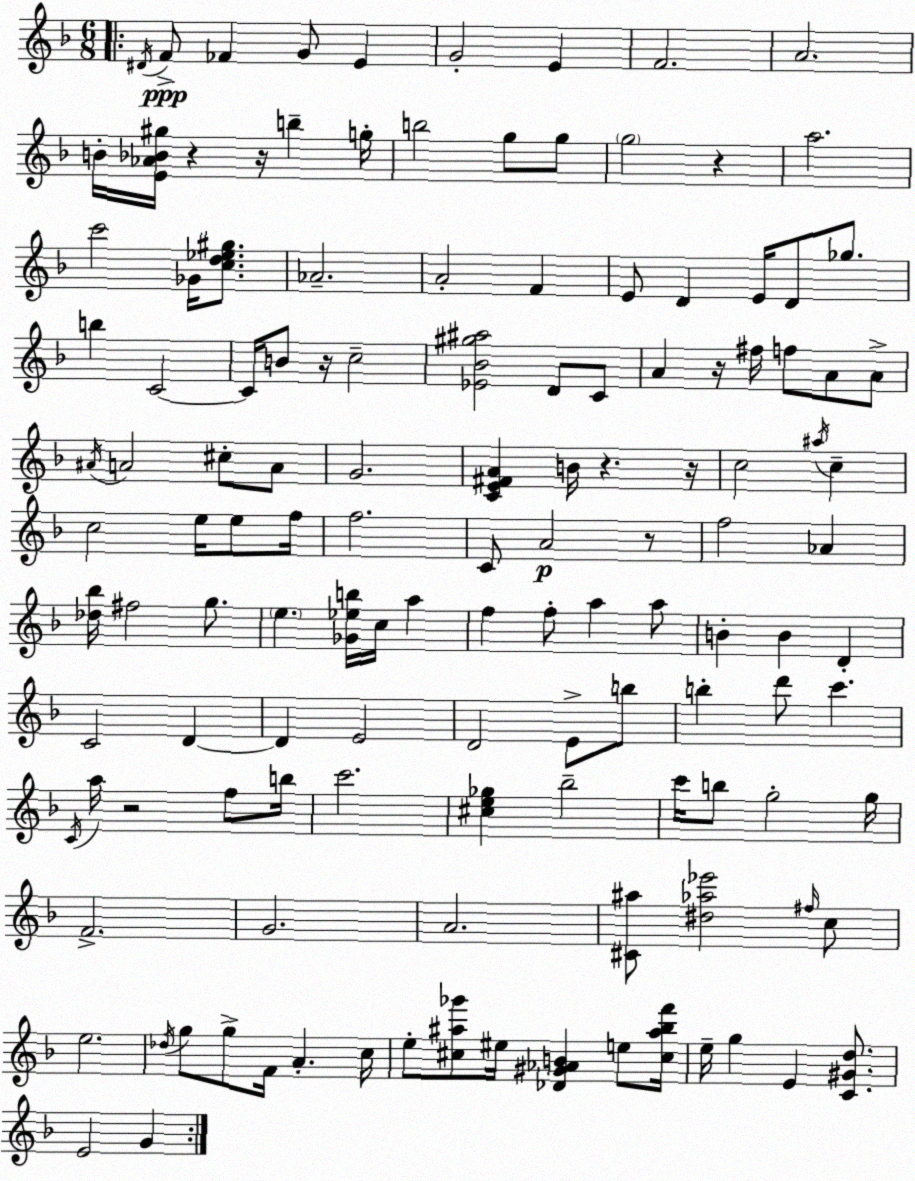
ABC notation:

X:1
T:
M:6/8
L:1/8
K:Dm
|: {/^D/2} !ppp!!accent!F _F2 G E2 | .G4 E2 | F6 | A6 |
.=B/2 [E_A_B^g]/2 z2 z/2 !tenuto!=b2 .=g/2 | =b4 g g | g4 z2 | a6 |
c'4 _G/2 [cd_e^g]3/2 | !tenuto!_A6 | .A4 F2 | E D2 E/2 D _g3/2 |
=b2 C4- | C/2 =B z/2 !tenuto!c4 | [_EB^g^a]4 D C | A2 z/2 ^f/2 =f A !accent!A |
{/^A/2} =A4 .^c =A | G6 | [CE^FA]2 =B/2 z3 z/2 | c4 {/^a/2} !tenuto!c2 |
c4 e/2 e f/2 | f6 | C !p!A4 z | f4 _A2 |
[_db]/2 ^f4 g3/2 | e3 [_G_e=b]/2 c/2 a2 | f2 .f a2 a | .=B2 =B2 .D2 |
C4 D2- | D2 E4 | D4 !accent!E =b | .=b2 d' c'3 |
{/C/2} a/2 z4 f =b/2 | c'6 | [^ce_g]2 !tenuto!b4 | c'/2 =b .g4 g/2 |
!accent!F6 | G6 | A6 | [^C^a] [^d_a_e']4 {^f/2} =c |
e6 | {/_d/2} g !accent!g F/2 .A3 c/2 | .e [^c^a_g'] ^e/2 [_D^G_A=B]2 =e [^c^a_bf']/2 | !tenuto!e/2 g2 E2 [C^Gd]3/2 |
E4 G2 :|